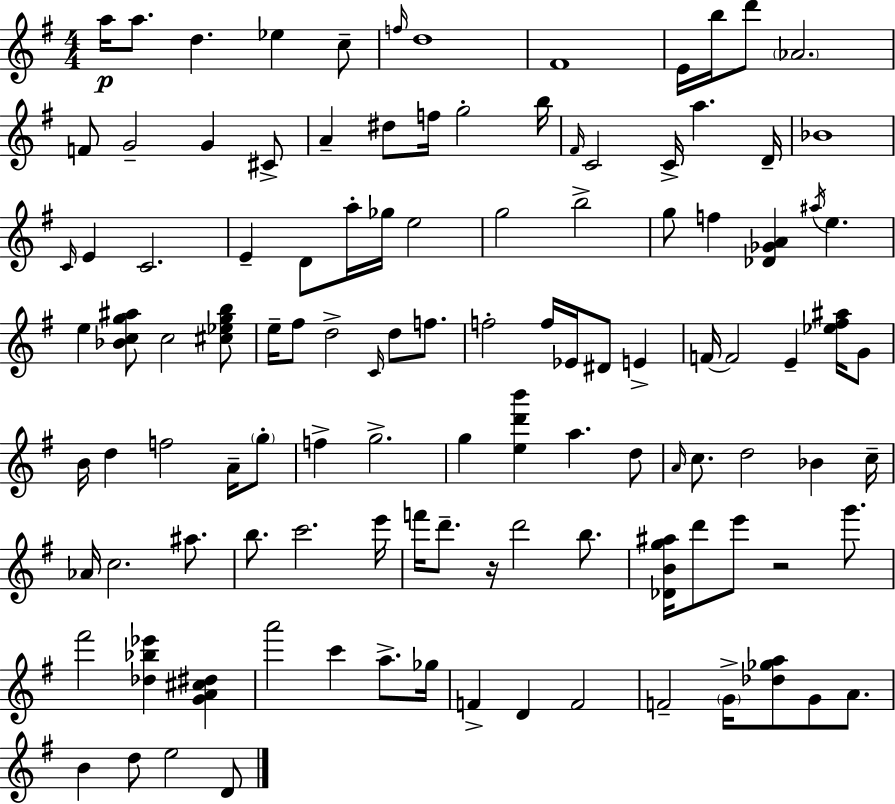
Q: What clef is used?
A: treble